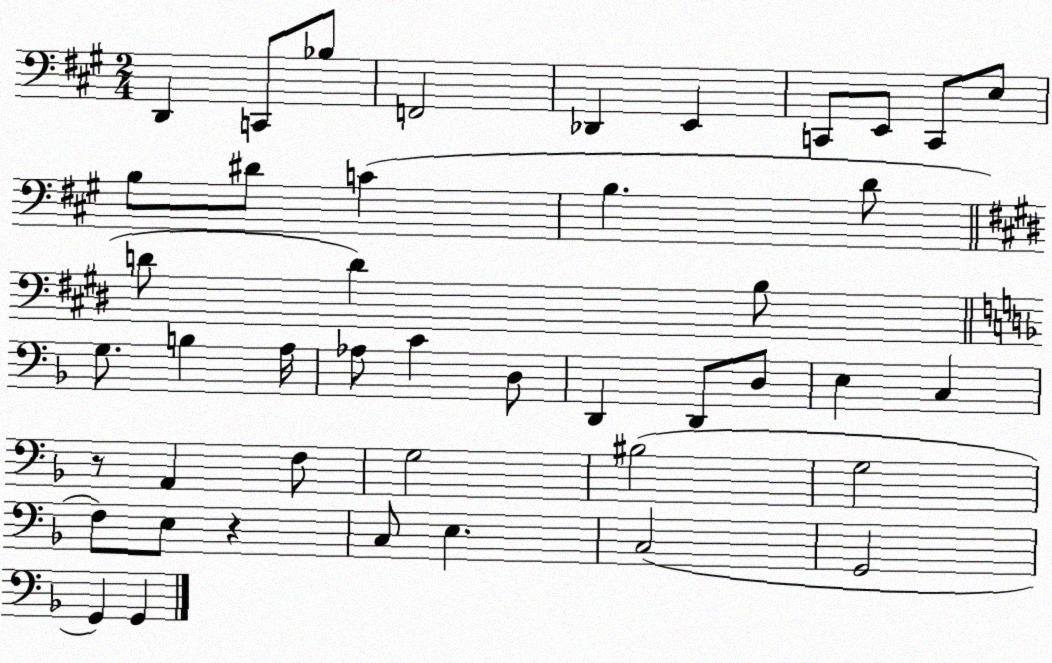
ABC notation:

X:1
T:
M:2/4
L:1/8
K:A clef=bass
D,,2 =C,, _B, | =F,,4 | _D,,2 E,,2 | =C,, E,, =C,, E, |
B, ^D (=C2 | B,3 D ||
K:E clef=bass
=D =D2) B, ||
K:F clef=bass
G,3/2 =B,2 A,/2 | _A, C2 D, | D,,2 D,, D, | E,2 C,2 |
z A,,2 F, | G,4 | (^B,4 | G,4 |
F,) E, z2 | C, E,3 | (C,4 | G,,4 |
G,,2) G,,2 |]